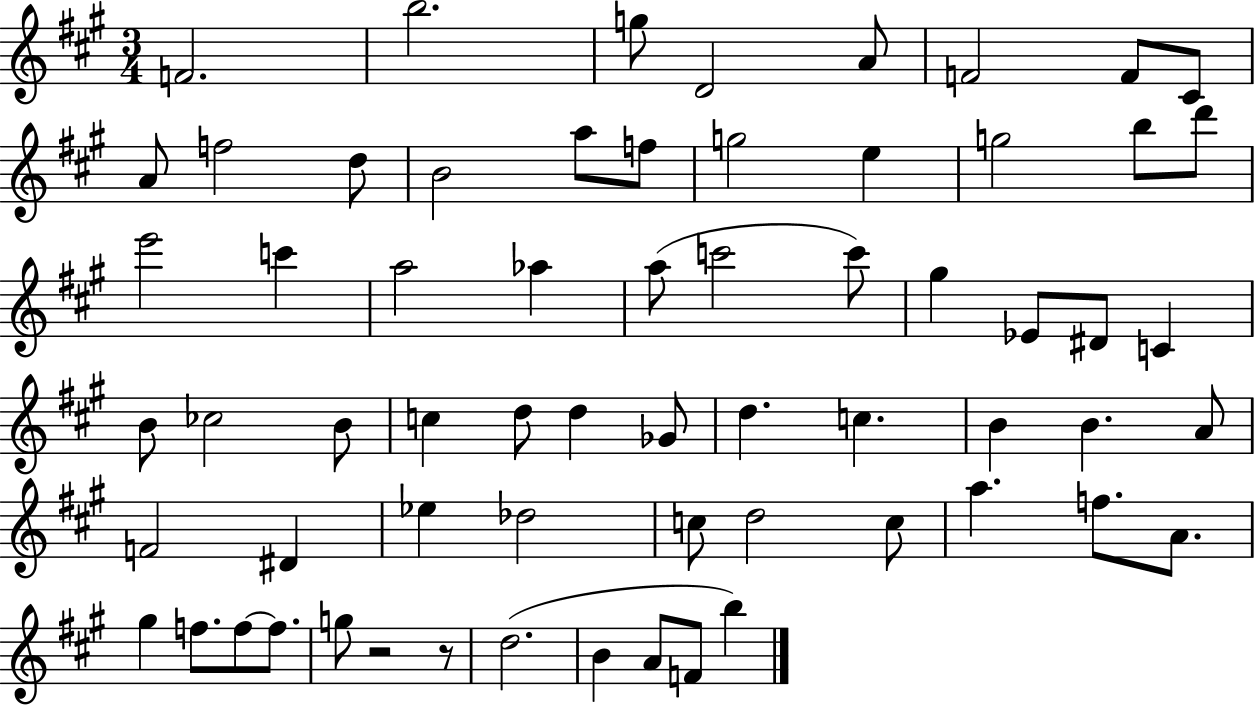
X:1
T:
M:3/4
L:1/8
K:A
=F6 | b6 | =g D4 A | =F4 =F C |
A =f4 d | B4 a =f | =g4 e2 | =g4 b d' |
e'4 =c'2 | a4 _a2 | (a =c'4 =c') | g2 _E ^D =C2 |
B _c4 B | =c2 d d2 _G | d3 =c3 | B2 B3 A |
=F4 ^D2 | _e2 _d4 | =c d4 =c | a3 =f3/2 A3/2 |
g2 =f3/2 =f- =f3/2 | =g z4 z | (d6 | B2 A =F b2) |]